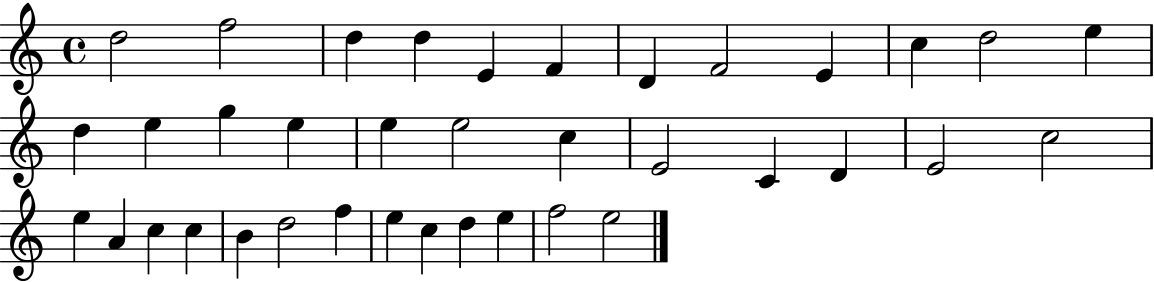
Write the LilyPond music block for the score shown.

{
  \clef treble
  \time 4/4
  \defaultTimeSignature
  \key c \major
  d''2 f''2 | d''4 d''4 e'4 f'4 | d'4 f'2 e'4 | c''4 d''2 e''4 | \break d''4 e''4 g''4 e''4 | e''4 e''2 c''4 | e'2 c'4 d'4 | e'2 c''2 | \break e''4 a'4 c''4 c''4 | b'4 d''2 f''4 | e''4 c''4 d''4 e''4 | f''2 e''2 | \break \bar "|."
}